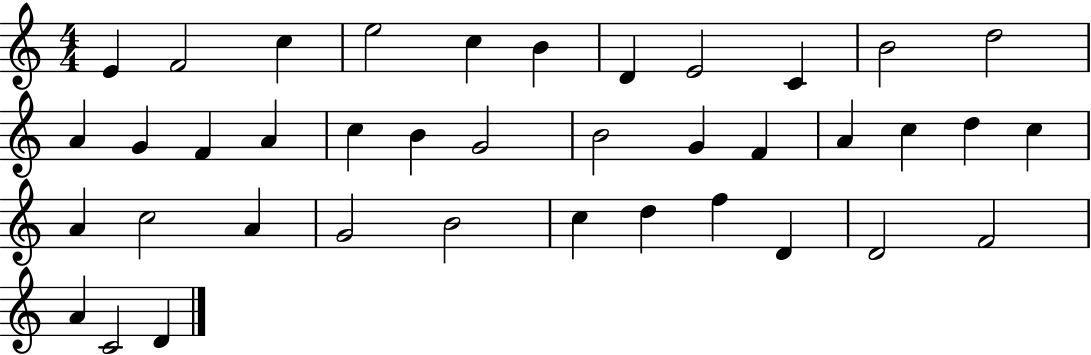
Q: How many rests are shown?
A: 0